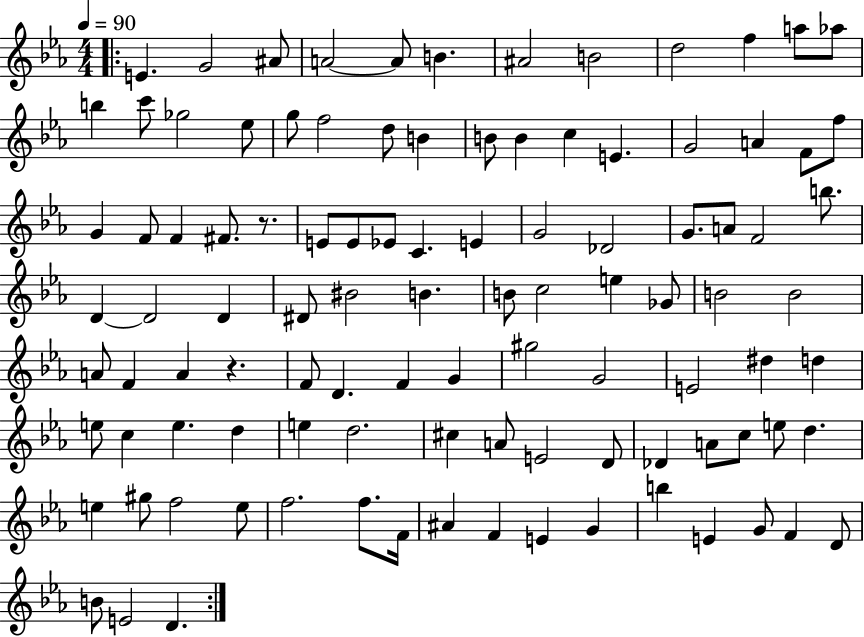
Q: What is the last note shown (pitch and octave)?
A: D4